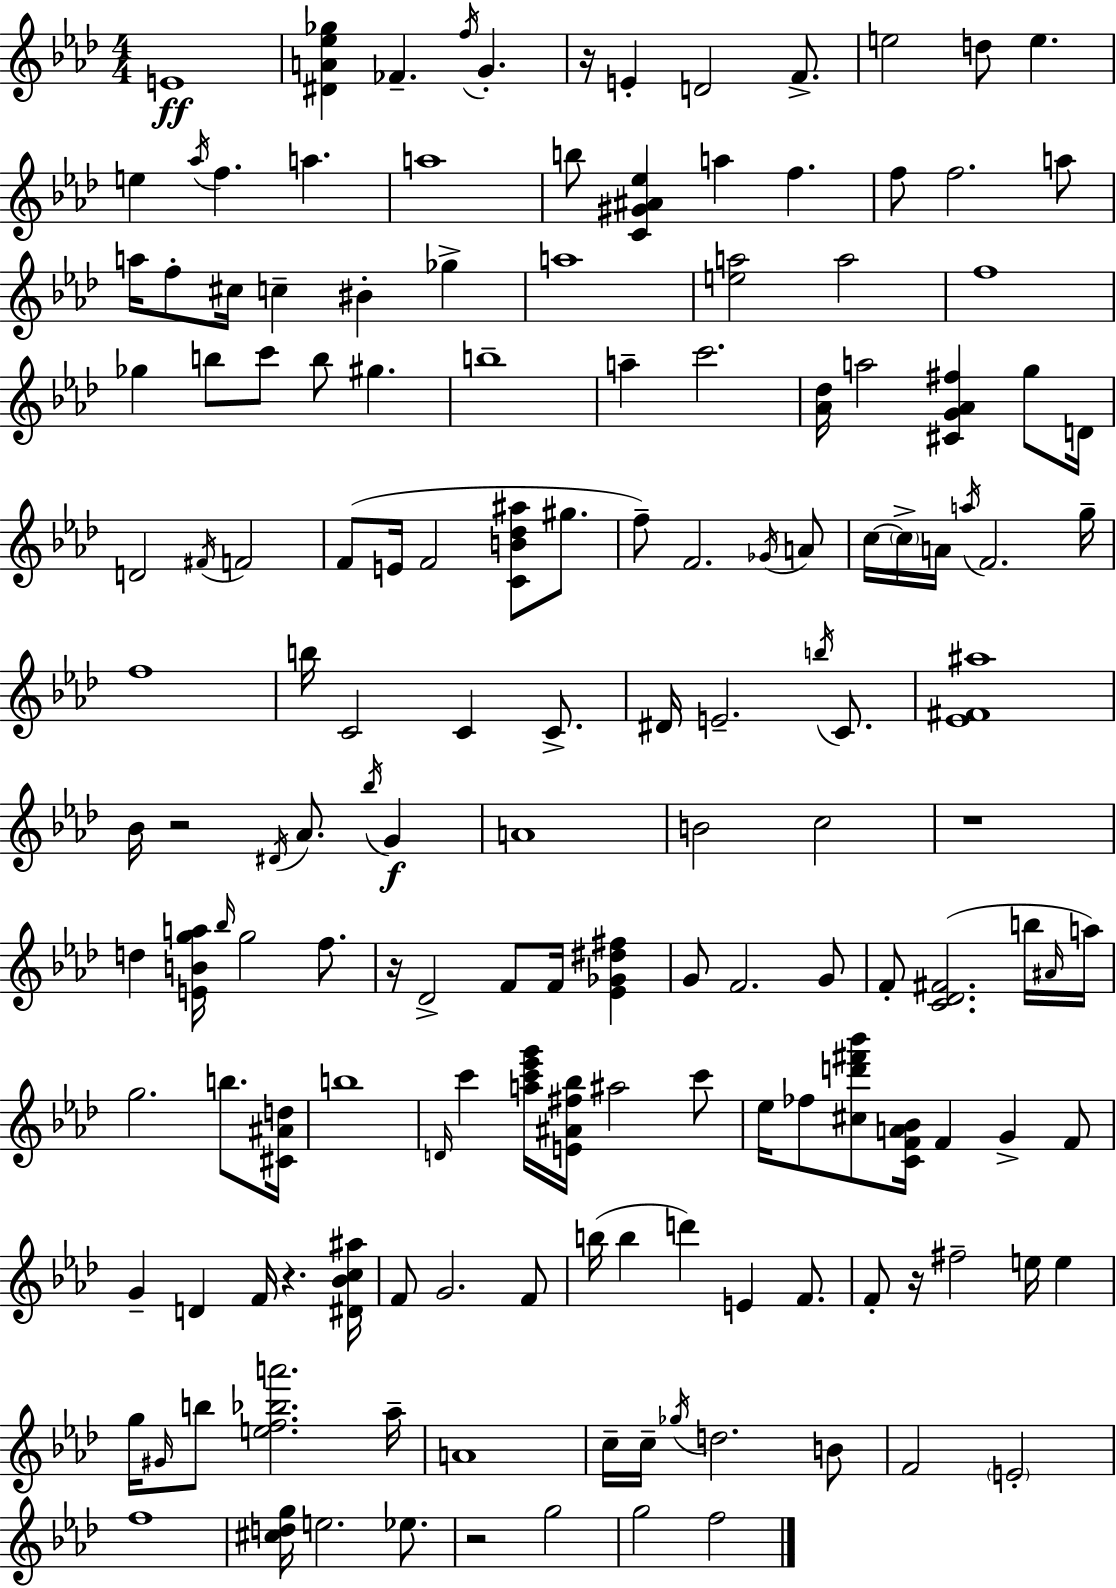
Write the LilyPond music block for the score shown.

{
  \clef treble
  \numericTimeSignature
  \time 4/4
  \key f \minor
  e'1\ff | <dis' a' ees'' ges''>4 fes'4.-- \acciaccatura { f''16 } g'4.-. | r16 e'4-. d'2 f'8.-> | e''2 d''8 e''4. | \break e''4 \acciaccatura { aes''16 } f''4. a''4. | a''1 | b''8 <c' gis' ais' ees''>4 a''4 f''4. | f''8 f''2. a''8 | \break a''16 f''8-. cis''16 c''4-- bis'4-. ges''4-> | a''1 | <e'' a''>2 a''2 | f''1 | \break ges''4 b''8 c'''8 b''8 gis''4. | b''1-- | a''4-- c'''2. | <aes' des''>16 a''2 <cis' g' aes' fis''>4 g''8 d'16 | \break d'2 \acciaccatura { fis'16 } f'2 | f'8( e'16 f'2 <c' b' des'' ais''>8 gis''8. | f''8--) f'2. \acciaccatura { ges'16 } a'8 | c''16~ \parenthesize c''16-> a'16 \acciaccatura { a''16 } f'2. g''16-- | \break f''1 | b''16 c'2 c'4 c'8.-> | dis'16 e'2.-- \acciaccatura { b''16 } c'8. | <ees' fis' ais''>1 | \break bes'16 r2 \acciaccatura { dis'16 } aes'8. \acciaccatura { bes''16 }\f g'4 | a'1 | b'2 c''2 | r1 | \break d''4 <e' b' g'' a''>16 \grace { bes''16 } g''2 f''8. | r16 des'2-> f'8 f'16 <ees' ges' dis'' fis''>4 | g'8 f'2. g'8 | f'8-. <c' des' fis'>2.( b''16 \grace { ais'16 } a''16) | \break g''2. b''8. <cis' ais' d''>16 | b''1 | \grace { d'16 } c'''4 <a'' c''' ees''' g'''>16 <e' ais' fis'' bes''>16 ais''2 c'''8 | ees''16 fes''8 <cis'' d''' fis''' bes'''>8 <c' f' a' bes'>16 f'4 g'4-> f'8 | \break g'4-- d'4 f'16 r4. <dis' bes' c'' ais''>16 | f'8 g'2. f'8 | b''16( b''4 d'''4) e'4 f'8. | f'8-. r16 fis''2-- e''16 e''4 | \break g''16 \grace { gis'16 } b''8 <e'' f'' bes'' a'''>2. aes''16-- | a'1 | c''16-- c''16-- \acciaccatura { ges''16 } d''2. b'8 | f'2 \parenthesize e'2-. | \break f''1 | <cis'' d'' g''>16 e''2. ees''8. | r2 g''2 | g''2 f''2 | \break \bar "|."
}